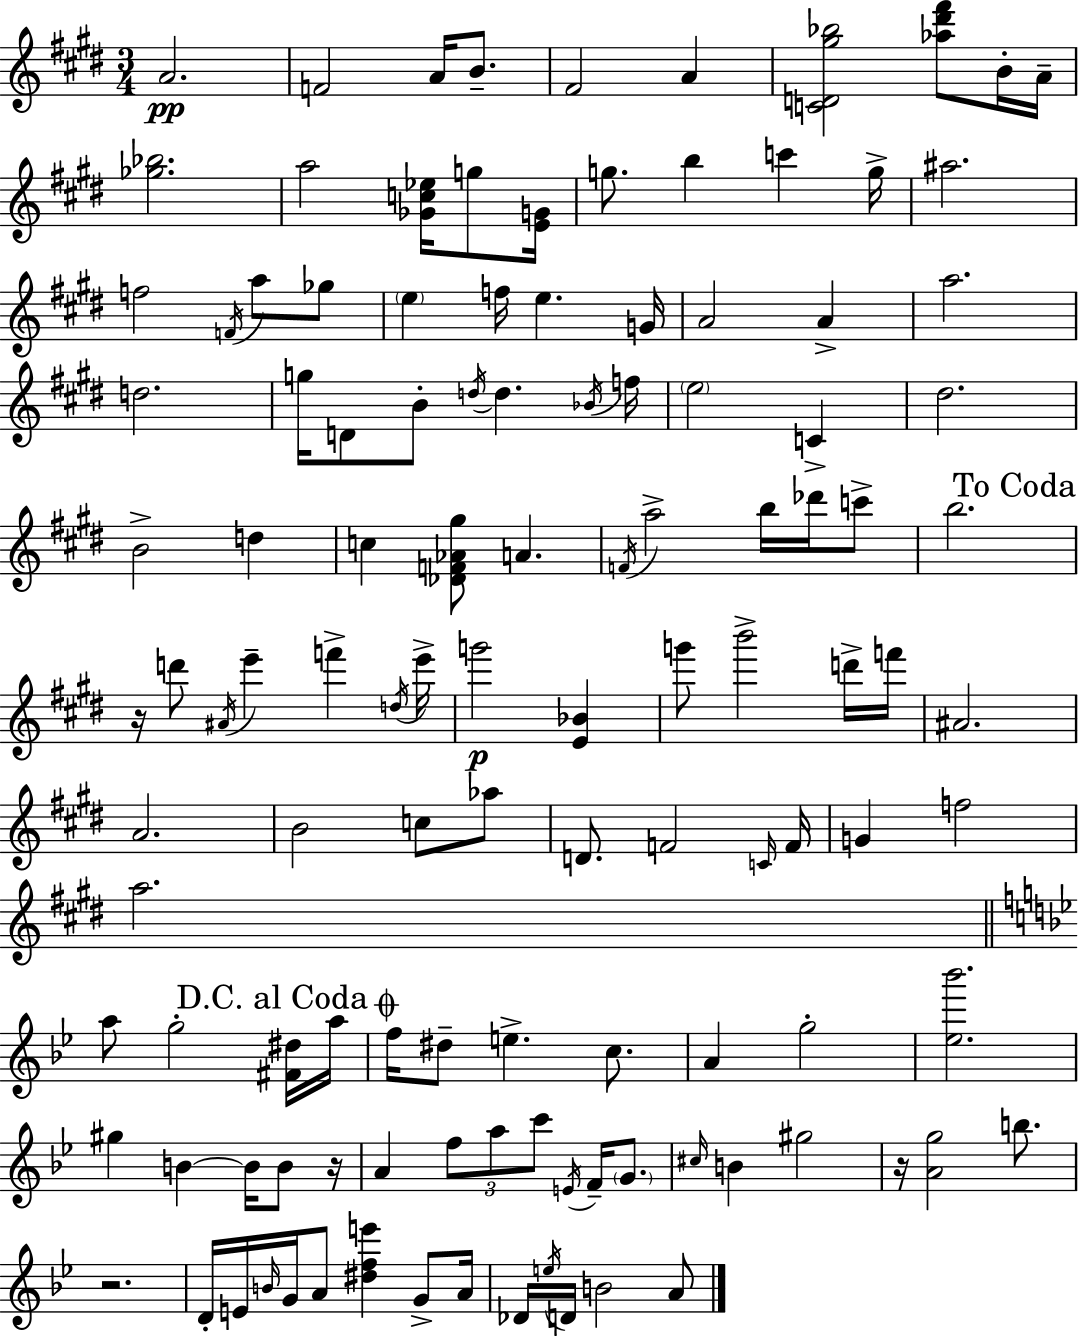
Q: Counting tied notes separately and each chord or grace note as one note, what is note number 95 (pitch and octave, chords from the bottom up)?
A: A5